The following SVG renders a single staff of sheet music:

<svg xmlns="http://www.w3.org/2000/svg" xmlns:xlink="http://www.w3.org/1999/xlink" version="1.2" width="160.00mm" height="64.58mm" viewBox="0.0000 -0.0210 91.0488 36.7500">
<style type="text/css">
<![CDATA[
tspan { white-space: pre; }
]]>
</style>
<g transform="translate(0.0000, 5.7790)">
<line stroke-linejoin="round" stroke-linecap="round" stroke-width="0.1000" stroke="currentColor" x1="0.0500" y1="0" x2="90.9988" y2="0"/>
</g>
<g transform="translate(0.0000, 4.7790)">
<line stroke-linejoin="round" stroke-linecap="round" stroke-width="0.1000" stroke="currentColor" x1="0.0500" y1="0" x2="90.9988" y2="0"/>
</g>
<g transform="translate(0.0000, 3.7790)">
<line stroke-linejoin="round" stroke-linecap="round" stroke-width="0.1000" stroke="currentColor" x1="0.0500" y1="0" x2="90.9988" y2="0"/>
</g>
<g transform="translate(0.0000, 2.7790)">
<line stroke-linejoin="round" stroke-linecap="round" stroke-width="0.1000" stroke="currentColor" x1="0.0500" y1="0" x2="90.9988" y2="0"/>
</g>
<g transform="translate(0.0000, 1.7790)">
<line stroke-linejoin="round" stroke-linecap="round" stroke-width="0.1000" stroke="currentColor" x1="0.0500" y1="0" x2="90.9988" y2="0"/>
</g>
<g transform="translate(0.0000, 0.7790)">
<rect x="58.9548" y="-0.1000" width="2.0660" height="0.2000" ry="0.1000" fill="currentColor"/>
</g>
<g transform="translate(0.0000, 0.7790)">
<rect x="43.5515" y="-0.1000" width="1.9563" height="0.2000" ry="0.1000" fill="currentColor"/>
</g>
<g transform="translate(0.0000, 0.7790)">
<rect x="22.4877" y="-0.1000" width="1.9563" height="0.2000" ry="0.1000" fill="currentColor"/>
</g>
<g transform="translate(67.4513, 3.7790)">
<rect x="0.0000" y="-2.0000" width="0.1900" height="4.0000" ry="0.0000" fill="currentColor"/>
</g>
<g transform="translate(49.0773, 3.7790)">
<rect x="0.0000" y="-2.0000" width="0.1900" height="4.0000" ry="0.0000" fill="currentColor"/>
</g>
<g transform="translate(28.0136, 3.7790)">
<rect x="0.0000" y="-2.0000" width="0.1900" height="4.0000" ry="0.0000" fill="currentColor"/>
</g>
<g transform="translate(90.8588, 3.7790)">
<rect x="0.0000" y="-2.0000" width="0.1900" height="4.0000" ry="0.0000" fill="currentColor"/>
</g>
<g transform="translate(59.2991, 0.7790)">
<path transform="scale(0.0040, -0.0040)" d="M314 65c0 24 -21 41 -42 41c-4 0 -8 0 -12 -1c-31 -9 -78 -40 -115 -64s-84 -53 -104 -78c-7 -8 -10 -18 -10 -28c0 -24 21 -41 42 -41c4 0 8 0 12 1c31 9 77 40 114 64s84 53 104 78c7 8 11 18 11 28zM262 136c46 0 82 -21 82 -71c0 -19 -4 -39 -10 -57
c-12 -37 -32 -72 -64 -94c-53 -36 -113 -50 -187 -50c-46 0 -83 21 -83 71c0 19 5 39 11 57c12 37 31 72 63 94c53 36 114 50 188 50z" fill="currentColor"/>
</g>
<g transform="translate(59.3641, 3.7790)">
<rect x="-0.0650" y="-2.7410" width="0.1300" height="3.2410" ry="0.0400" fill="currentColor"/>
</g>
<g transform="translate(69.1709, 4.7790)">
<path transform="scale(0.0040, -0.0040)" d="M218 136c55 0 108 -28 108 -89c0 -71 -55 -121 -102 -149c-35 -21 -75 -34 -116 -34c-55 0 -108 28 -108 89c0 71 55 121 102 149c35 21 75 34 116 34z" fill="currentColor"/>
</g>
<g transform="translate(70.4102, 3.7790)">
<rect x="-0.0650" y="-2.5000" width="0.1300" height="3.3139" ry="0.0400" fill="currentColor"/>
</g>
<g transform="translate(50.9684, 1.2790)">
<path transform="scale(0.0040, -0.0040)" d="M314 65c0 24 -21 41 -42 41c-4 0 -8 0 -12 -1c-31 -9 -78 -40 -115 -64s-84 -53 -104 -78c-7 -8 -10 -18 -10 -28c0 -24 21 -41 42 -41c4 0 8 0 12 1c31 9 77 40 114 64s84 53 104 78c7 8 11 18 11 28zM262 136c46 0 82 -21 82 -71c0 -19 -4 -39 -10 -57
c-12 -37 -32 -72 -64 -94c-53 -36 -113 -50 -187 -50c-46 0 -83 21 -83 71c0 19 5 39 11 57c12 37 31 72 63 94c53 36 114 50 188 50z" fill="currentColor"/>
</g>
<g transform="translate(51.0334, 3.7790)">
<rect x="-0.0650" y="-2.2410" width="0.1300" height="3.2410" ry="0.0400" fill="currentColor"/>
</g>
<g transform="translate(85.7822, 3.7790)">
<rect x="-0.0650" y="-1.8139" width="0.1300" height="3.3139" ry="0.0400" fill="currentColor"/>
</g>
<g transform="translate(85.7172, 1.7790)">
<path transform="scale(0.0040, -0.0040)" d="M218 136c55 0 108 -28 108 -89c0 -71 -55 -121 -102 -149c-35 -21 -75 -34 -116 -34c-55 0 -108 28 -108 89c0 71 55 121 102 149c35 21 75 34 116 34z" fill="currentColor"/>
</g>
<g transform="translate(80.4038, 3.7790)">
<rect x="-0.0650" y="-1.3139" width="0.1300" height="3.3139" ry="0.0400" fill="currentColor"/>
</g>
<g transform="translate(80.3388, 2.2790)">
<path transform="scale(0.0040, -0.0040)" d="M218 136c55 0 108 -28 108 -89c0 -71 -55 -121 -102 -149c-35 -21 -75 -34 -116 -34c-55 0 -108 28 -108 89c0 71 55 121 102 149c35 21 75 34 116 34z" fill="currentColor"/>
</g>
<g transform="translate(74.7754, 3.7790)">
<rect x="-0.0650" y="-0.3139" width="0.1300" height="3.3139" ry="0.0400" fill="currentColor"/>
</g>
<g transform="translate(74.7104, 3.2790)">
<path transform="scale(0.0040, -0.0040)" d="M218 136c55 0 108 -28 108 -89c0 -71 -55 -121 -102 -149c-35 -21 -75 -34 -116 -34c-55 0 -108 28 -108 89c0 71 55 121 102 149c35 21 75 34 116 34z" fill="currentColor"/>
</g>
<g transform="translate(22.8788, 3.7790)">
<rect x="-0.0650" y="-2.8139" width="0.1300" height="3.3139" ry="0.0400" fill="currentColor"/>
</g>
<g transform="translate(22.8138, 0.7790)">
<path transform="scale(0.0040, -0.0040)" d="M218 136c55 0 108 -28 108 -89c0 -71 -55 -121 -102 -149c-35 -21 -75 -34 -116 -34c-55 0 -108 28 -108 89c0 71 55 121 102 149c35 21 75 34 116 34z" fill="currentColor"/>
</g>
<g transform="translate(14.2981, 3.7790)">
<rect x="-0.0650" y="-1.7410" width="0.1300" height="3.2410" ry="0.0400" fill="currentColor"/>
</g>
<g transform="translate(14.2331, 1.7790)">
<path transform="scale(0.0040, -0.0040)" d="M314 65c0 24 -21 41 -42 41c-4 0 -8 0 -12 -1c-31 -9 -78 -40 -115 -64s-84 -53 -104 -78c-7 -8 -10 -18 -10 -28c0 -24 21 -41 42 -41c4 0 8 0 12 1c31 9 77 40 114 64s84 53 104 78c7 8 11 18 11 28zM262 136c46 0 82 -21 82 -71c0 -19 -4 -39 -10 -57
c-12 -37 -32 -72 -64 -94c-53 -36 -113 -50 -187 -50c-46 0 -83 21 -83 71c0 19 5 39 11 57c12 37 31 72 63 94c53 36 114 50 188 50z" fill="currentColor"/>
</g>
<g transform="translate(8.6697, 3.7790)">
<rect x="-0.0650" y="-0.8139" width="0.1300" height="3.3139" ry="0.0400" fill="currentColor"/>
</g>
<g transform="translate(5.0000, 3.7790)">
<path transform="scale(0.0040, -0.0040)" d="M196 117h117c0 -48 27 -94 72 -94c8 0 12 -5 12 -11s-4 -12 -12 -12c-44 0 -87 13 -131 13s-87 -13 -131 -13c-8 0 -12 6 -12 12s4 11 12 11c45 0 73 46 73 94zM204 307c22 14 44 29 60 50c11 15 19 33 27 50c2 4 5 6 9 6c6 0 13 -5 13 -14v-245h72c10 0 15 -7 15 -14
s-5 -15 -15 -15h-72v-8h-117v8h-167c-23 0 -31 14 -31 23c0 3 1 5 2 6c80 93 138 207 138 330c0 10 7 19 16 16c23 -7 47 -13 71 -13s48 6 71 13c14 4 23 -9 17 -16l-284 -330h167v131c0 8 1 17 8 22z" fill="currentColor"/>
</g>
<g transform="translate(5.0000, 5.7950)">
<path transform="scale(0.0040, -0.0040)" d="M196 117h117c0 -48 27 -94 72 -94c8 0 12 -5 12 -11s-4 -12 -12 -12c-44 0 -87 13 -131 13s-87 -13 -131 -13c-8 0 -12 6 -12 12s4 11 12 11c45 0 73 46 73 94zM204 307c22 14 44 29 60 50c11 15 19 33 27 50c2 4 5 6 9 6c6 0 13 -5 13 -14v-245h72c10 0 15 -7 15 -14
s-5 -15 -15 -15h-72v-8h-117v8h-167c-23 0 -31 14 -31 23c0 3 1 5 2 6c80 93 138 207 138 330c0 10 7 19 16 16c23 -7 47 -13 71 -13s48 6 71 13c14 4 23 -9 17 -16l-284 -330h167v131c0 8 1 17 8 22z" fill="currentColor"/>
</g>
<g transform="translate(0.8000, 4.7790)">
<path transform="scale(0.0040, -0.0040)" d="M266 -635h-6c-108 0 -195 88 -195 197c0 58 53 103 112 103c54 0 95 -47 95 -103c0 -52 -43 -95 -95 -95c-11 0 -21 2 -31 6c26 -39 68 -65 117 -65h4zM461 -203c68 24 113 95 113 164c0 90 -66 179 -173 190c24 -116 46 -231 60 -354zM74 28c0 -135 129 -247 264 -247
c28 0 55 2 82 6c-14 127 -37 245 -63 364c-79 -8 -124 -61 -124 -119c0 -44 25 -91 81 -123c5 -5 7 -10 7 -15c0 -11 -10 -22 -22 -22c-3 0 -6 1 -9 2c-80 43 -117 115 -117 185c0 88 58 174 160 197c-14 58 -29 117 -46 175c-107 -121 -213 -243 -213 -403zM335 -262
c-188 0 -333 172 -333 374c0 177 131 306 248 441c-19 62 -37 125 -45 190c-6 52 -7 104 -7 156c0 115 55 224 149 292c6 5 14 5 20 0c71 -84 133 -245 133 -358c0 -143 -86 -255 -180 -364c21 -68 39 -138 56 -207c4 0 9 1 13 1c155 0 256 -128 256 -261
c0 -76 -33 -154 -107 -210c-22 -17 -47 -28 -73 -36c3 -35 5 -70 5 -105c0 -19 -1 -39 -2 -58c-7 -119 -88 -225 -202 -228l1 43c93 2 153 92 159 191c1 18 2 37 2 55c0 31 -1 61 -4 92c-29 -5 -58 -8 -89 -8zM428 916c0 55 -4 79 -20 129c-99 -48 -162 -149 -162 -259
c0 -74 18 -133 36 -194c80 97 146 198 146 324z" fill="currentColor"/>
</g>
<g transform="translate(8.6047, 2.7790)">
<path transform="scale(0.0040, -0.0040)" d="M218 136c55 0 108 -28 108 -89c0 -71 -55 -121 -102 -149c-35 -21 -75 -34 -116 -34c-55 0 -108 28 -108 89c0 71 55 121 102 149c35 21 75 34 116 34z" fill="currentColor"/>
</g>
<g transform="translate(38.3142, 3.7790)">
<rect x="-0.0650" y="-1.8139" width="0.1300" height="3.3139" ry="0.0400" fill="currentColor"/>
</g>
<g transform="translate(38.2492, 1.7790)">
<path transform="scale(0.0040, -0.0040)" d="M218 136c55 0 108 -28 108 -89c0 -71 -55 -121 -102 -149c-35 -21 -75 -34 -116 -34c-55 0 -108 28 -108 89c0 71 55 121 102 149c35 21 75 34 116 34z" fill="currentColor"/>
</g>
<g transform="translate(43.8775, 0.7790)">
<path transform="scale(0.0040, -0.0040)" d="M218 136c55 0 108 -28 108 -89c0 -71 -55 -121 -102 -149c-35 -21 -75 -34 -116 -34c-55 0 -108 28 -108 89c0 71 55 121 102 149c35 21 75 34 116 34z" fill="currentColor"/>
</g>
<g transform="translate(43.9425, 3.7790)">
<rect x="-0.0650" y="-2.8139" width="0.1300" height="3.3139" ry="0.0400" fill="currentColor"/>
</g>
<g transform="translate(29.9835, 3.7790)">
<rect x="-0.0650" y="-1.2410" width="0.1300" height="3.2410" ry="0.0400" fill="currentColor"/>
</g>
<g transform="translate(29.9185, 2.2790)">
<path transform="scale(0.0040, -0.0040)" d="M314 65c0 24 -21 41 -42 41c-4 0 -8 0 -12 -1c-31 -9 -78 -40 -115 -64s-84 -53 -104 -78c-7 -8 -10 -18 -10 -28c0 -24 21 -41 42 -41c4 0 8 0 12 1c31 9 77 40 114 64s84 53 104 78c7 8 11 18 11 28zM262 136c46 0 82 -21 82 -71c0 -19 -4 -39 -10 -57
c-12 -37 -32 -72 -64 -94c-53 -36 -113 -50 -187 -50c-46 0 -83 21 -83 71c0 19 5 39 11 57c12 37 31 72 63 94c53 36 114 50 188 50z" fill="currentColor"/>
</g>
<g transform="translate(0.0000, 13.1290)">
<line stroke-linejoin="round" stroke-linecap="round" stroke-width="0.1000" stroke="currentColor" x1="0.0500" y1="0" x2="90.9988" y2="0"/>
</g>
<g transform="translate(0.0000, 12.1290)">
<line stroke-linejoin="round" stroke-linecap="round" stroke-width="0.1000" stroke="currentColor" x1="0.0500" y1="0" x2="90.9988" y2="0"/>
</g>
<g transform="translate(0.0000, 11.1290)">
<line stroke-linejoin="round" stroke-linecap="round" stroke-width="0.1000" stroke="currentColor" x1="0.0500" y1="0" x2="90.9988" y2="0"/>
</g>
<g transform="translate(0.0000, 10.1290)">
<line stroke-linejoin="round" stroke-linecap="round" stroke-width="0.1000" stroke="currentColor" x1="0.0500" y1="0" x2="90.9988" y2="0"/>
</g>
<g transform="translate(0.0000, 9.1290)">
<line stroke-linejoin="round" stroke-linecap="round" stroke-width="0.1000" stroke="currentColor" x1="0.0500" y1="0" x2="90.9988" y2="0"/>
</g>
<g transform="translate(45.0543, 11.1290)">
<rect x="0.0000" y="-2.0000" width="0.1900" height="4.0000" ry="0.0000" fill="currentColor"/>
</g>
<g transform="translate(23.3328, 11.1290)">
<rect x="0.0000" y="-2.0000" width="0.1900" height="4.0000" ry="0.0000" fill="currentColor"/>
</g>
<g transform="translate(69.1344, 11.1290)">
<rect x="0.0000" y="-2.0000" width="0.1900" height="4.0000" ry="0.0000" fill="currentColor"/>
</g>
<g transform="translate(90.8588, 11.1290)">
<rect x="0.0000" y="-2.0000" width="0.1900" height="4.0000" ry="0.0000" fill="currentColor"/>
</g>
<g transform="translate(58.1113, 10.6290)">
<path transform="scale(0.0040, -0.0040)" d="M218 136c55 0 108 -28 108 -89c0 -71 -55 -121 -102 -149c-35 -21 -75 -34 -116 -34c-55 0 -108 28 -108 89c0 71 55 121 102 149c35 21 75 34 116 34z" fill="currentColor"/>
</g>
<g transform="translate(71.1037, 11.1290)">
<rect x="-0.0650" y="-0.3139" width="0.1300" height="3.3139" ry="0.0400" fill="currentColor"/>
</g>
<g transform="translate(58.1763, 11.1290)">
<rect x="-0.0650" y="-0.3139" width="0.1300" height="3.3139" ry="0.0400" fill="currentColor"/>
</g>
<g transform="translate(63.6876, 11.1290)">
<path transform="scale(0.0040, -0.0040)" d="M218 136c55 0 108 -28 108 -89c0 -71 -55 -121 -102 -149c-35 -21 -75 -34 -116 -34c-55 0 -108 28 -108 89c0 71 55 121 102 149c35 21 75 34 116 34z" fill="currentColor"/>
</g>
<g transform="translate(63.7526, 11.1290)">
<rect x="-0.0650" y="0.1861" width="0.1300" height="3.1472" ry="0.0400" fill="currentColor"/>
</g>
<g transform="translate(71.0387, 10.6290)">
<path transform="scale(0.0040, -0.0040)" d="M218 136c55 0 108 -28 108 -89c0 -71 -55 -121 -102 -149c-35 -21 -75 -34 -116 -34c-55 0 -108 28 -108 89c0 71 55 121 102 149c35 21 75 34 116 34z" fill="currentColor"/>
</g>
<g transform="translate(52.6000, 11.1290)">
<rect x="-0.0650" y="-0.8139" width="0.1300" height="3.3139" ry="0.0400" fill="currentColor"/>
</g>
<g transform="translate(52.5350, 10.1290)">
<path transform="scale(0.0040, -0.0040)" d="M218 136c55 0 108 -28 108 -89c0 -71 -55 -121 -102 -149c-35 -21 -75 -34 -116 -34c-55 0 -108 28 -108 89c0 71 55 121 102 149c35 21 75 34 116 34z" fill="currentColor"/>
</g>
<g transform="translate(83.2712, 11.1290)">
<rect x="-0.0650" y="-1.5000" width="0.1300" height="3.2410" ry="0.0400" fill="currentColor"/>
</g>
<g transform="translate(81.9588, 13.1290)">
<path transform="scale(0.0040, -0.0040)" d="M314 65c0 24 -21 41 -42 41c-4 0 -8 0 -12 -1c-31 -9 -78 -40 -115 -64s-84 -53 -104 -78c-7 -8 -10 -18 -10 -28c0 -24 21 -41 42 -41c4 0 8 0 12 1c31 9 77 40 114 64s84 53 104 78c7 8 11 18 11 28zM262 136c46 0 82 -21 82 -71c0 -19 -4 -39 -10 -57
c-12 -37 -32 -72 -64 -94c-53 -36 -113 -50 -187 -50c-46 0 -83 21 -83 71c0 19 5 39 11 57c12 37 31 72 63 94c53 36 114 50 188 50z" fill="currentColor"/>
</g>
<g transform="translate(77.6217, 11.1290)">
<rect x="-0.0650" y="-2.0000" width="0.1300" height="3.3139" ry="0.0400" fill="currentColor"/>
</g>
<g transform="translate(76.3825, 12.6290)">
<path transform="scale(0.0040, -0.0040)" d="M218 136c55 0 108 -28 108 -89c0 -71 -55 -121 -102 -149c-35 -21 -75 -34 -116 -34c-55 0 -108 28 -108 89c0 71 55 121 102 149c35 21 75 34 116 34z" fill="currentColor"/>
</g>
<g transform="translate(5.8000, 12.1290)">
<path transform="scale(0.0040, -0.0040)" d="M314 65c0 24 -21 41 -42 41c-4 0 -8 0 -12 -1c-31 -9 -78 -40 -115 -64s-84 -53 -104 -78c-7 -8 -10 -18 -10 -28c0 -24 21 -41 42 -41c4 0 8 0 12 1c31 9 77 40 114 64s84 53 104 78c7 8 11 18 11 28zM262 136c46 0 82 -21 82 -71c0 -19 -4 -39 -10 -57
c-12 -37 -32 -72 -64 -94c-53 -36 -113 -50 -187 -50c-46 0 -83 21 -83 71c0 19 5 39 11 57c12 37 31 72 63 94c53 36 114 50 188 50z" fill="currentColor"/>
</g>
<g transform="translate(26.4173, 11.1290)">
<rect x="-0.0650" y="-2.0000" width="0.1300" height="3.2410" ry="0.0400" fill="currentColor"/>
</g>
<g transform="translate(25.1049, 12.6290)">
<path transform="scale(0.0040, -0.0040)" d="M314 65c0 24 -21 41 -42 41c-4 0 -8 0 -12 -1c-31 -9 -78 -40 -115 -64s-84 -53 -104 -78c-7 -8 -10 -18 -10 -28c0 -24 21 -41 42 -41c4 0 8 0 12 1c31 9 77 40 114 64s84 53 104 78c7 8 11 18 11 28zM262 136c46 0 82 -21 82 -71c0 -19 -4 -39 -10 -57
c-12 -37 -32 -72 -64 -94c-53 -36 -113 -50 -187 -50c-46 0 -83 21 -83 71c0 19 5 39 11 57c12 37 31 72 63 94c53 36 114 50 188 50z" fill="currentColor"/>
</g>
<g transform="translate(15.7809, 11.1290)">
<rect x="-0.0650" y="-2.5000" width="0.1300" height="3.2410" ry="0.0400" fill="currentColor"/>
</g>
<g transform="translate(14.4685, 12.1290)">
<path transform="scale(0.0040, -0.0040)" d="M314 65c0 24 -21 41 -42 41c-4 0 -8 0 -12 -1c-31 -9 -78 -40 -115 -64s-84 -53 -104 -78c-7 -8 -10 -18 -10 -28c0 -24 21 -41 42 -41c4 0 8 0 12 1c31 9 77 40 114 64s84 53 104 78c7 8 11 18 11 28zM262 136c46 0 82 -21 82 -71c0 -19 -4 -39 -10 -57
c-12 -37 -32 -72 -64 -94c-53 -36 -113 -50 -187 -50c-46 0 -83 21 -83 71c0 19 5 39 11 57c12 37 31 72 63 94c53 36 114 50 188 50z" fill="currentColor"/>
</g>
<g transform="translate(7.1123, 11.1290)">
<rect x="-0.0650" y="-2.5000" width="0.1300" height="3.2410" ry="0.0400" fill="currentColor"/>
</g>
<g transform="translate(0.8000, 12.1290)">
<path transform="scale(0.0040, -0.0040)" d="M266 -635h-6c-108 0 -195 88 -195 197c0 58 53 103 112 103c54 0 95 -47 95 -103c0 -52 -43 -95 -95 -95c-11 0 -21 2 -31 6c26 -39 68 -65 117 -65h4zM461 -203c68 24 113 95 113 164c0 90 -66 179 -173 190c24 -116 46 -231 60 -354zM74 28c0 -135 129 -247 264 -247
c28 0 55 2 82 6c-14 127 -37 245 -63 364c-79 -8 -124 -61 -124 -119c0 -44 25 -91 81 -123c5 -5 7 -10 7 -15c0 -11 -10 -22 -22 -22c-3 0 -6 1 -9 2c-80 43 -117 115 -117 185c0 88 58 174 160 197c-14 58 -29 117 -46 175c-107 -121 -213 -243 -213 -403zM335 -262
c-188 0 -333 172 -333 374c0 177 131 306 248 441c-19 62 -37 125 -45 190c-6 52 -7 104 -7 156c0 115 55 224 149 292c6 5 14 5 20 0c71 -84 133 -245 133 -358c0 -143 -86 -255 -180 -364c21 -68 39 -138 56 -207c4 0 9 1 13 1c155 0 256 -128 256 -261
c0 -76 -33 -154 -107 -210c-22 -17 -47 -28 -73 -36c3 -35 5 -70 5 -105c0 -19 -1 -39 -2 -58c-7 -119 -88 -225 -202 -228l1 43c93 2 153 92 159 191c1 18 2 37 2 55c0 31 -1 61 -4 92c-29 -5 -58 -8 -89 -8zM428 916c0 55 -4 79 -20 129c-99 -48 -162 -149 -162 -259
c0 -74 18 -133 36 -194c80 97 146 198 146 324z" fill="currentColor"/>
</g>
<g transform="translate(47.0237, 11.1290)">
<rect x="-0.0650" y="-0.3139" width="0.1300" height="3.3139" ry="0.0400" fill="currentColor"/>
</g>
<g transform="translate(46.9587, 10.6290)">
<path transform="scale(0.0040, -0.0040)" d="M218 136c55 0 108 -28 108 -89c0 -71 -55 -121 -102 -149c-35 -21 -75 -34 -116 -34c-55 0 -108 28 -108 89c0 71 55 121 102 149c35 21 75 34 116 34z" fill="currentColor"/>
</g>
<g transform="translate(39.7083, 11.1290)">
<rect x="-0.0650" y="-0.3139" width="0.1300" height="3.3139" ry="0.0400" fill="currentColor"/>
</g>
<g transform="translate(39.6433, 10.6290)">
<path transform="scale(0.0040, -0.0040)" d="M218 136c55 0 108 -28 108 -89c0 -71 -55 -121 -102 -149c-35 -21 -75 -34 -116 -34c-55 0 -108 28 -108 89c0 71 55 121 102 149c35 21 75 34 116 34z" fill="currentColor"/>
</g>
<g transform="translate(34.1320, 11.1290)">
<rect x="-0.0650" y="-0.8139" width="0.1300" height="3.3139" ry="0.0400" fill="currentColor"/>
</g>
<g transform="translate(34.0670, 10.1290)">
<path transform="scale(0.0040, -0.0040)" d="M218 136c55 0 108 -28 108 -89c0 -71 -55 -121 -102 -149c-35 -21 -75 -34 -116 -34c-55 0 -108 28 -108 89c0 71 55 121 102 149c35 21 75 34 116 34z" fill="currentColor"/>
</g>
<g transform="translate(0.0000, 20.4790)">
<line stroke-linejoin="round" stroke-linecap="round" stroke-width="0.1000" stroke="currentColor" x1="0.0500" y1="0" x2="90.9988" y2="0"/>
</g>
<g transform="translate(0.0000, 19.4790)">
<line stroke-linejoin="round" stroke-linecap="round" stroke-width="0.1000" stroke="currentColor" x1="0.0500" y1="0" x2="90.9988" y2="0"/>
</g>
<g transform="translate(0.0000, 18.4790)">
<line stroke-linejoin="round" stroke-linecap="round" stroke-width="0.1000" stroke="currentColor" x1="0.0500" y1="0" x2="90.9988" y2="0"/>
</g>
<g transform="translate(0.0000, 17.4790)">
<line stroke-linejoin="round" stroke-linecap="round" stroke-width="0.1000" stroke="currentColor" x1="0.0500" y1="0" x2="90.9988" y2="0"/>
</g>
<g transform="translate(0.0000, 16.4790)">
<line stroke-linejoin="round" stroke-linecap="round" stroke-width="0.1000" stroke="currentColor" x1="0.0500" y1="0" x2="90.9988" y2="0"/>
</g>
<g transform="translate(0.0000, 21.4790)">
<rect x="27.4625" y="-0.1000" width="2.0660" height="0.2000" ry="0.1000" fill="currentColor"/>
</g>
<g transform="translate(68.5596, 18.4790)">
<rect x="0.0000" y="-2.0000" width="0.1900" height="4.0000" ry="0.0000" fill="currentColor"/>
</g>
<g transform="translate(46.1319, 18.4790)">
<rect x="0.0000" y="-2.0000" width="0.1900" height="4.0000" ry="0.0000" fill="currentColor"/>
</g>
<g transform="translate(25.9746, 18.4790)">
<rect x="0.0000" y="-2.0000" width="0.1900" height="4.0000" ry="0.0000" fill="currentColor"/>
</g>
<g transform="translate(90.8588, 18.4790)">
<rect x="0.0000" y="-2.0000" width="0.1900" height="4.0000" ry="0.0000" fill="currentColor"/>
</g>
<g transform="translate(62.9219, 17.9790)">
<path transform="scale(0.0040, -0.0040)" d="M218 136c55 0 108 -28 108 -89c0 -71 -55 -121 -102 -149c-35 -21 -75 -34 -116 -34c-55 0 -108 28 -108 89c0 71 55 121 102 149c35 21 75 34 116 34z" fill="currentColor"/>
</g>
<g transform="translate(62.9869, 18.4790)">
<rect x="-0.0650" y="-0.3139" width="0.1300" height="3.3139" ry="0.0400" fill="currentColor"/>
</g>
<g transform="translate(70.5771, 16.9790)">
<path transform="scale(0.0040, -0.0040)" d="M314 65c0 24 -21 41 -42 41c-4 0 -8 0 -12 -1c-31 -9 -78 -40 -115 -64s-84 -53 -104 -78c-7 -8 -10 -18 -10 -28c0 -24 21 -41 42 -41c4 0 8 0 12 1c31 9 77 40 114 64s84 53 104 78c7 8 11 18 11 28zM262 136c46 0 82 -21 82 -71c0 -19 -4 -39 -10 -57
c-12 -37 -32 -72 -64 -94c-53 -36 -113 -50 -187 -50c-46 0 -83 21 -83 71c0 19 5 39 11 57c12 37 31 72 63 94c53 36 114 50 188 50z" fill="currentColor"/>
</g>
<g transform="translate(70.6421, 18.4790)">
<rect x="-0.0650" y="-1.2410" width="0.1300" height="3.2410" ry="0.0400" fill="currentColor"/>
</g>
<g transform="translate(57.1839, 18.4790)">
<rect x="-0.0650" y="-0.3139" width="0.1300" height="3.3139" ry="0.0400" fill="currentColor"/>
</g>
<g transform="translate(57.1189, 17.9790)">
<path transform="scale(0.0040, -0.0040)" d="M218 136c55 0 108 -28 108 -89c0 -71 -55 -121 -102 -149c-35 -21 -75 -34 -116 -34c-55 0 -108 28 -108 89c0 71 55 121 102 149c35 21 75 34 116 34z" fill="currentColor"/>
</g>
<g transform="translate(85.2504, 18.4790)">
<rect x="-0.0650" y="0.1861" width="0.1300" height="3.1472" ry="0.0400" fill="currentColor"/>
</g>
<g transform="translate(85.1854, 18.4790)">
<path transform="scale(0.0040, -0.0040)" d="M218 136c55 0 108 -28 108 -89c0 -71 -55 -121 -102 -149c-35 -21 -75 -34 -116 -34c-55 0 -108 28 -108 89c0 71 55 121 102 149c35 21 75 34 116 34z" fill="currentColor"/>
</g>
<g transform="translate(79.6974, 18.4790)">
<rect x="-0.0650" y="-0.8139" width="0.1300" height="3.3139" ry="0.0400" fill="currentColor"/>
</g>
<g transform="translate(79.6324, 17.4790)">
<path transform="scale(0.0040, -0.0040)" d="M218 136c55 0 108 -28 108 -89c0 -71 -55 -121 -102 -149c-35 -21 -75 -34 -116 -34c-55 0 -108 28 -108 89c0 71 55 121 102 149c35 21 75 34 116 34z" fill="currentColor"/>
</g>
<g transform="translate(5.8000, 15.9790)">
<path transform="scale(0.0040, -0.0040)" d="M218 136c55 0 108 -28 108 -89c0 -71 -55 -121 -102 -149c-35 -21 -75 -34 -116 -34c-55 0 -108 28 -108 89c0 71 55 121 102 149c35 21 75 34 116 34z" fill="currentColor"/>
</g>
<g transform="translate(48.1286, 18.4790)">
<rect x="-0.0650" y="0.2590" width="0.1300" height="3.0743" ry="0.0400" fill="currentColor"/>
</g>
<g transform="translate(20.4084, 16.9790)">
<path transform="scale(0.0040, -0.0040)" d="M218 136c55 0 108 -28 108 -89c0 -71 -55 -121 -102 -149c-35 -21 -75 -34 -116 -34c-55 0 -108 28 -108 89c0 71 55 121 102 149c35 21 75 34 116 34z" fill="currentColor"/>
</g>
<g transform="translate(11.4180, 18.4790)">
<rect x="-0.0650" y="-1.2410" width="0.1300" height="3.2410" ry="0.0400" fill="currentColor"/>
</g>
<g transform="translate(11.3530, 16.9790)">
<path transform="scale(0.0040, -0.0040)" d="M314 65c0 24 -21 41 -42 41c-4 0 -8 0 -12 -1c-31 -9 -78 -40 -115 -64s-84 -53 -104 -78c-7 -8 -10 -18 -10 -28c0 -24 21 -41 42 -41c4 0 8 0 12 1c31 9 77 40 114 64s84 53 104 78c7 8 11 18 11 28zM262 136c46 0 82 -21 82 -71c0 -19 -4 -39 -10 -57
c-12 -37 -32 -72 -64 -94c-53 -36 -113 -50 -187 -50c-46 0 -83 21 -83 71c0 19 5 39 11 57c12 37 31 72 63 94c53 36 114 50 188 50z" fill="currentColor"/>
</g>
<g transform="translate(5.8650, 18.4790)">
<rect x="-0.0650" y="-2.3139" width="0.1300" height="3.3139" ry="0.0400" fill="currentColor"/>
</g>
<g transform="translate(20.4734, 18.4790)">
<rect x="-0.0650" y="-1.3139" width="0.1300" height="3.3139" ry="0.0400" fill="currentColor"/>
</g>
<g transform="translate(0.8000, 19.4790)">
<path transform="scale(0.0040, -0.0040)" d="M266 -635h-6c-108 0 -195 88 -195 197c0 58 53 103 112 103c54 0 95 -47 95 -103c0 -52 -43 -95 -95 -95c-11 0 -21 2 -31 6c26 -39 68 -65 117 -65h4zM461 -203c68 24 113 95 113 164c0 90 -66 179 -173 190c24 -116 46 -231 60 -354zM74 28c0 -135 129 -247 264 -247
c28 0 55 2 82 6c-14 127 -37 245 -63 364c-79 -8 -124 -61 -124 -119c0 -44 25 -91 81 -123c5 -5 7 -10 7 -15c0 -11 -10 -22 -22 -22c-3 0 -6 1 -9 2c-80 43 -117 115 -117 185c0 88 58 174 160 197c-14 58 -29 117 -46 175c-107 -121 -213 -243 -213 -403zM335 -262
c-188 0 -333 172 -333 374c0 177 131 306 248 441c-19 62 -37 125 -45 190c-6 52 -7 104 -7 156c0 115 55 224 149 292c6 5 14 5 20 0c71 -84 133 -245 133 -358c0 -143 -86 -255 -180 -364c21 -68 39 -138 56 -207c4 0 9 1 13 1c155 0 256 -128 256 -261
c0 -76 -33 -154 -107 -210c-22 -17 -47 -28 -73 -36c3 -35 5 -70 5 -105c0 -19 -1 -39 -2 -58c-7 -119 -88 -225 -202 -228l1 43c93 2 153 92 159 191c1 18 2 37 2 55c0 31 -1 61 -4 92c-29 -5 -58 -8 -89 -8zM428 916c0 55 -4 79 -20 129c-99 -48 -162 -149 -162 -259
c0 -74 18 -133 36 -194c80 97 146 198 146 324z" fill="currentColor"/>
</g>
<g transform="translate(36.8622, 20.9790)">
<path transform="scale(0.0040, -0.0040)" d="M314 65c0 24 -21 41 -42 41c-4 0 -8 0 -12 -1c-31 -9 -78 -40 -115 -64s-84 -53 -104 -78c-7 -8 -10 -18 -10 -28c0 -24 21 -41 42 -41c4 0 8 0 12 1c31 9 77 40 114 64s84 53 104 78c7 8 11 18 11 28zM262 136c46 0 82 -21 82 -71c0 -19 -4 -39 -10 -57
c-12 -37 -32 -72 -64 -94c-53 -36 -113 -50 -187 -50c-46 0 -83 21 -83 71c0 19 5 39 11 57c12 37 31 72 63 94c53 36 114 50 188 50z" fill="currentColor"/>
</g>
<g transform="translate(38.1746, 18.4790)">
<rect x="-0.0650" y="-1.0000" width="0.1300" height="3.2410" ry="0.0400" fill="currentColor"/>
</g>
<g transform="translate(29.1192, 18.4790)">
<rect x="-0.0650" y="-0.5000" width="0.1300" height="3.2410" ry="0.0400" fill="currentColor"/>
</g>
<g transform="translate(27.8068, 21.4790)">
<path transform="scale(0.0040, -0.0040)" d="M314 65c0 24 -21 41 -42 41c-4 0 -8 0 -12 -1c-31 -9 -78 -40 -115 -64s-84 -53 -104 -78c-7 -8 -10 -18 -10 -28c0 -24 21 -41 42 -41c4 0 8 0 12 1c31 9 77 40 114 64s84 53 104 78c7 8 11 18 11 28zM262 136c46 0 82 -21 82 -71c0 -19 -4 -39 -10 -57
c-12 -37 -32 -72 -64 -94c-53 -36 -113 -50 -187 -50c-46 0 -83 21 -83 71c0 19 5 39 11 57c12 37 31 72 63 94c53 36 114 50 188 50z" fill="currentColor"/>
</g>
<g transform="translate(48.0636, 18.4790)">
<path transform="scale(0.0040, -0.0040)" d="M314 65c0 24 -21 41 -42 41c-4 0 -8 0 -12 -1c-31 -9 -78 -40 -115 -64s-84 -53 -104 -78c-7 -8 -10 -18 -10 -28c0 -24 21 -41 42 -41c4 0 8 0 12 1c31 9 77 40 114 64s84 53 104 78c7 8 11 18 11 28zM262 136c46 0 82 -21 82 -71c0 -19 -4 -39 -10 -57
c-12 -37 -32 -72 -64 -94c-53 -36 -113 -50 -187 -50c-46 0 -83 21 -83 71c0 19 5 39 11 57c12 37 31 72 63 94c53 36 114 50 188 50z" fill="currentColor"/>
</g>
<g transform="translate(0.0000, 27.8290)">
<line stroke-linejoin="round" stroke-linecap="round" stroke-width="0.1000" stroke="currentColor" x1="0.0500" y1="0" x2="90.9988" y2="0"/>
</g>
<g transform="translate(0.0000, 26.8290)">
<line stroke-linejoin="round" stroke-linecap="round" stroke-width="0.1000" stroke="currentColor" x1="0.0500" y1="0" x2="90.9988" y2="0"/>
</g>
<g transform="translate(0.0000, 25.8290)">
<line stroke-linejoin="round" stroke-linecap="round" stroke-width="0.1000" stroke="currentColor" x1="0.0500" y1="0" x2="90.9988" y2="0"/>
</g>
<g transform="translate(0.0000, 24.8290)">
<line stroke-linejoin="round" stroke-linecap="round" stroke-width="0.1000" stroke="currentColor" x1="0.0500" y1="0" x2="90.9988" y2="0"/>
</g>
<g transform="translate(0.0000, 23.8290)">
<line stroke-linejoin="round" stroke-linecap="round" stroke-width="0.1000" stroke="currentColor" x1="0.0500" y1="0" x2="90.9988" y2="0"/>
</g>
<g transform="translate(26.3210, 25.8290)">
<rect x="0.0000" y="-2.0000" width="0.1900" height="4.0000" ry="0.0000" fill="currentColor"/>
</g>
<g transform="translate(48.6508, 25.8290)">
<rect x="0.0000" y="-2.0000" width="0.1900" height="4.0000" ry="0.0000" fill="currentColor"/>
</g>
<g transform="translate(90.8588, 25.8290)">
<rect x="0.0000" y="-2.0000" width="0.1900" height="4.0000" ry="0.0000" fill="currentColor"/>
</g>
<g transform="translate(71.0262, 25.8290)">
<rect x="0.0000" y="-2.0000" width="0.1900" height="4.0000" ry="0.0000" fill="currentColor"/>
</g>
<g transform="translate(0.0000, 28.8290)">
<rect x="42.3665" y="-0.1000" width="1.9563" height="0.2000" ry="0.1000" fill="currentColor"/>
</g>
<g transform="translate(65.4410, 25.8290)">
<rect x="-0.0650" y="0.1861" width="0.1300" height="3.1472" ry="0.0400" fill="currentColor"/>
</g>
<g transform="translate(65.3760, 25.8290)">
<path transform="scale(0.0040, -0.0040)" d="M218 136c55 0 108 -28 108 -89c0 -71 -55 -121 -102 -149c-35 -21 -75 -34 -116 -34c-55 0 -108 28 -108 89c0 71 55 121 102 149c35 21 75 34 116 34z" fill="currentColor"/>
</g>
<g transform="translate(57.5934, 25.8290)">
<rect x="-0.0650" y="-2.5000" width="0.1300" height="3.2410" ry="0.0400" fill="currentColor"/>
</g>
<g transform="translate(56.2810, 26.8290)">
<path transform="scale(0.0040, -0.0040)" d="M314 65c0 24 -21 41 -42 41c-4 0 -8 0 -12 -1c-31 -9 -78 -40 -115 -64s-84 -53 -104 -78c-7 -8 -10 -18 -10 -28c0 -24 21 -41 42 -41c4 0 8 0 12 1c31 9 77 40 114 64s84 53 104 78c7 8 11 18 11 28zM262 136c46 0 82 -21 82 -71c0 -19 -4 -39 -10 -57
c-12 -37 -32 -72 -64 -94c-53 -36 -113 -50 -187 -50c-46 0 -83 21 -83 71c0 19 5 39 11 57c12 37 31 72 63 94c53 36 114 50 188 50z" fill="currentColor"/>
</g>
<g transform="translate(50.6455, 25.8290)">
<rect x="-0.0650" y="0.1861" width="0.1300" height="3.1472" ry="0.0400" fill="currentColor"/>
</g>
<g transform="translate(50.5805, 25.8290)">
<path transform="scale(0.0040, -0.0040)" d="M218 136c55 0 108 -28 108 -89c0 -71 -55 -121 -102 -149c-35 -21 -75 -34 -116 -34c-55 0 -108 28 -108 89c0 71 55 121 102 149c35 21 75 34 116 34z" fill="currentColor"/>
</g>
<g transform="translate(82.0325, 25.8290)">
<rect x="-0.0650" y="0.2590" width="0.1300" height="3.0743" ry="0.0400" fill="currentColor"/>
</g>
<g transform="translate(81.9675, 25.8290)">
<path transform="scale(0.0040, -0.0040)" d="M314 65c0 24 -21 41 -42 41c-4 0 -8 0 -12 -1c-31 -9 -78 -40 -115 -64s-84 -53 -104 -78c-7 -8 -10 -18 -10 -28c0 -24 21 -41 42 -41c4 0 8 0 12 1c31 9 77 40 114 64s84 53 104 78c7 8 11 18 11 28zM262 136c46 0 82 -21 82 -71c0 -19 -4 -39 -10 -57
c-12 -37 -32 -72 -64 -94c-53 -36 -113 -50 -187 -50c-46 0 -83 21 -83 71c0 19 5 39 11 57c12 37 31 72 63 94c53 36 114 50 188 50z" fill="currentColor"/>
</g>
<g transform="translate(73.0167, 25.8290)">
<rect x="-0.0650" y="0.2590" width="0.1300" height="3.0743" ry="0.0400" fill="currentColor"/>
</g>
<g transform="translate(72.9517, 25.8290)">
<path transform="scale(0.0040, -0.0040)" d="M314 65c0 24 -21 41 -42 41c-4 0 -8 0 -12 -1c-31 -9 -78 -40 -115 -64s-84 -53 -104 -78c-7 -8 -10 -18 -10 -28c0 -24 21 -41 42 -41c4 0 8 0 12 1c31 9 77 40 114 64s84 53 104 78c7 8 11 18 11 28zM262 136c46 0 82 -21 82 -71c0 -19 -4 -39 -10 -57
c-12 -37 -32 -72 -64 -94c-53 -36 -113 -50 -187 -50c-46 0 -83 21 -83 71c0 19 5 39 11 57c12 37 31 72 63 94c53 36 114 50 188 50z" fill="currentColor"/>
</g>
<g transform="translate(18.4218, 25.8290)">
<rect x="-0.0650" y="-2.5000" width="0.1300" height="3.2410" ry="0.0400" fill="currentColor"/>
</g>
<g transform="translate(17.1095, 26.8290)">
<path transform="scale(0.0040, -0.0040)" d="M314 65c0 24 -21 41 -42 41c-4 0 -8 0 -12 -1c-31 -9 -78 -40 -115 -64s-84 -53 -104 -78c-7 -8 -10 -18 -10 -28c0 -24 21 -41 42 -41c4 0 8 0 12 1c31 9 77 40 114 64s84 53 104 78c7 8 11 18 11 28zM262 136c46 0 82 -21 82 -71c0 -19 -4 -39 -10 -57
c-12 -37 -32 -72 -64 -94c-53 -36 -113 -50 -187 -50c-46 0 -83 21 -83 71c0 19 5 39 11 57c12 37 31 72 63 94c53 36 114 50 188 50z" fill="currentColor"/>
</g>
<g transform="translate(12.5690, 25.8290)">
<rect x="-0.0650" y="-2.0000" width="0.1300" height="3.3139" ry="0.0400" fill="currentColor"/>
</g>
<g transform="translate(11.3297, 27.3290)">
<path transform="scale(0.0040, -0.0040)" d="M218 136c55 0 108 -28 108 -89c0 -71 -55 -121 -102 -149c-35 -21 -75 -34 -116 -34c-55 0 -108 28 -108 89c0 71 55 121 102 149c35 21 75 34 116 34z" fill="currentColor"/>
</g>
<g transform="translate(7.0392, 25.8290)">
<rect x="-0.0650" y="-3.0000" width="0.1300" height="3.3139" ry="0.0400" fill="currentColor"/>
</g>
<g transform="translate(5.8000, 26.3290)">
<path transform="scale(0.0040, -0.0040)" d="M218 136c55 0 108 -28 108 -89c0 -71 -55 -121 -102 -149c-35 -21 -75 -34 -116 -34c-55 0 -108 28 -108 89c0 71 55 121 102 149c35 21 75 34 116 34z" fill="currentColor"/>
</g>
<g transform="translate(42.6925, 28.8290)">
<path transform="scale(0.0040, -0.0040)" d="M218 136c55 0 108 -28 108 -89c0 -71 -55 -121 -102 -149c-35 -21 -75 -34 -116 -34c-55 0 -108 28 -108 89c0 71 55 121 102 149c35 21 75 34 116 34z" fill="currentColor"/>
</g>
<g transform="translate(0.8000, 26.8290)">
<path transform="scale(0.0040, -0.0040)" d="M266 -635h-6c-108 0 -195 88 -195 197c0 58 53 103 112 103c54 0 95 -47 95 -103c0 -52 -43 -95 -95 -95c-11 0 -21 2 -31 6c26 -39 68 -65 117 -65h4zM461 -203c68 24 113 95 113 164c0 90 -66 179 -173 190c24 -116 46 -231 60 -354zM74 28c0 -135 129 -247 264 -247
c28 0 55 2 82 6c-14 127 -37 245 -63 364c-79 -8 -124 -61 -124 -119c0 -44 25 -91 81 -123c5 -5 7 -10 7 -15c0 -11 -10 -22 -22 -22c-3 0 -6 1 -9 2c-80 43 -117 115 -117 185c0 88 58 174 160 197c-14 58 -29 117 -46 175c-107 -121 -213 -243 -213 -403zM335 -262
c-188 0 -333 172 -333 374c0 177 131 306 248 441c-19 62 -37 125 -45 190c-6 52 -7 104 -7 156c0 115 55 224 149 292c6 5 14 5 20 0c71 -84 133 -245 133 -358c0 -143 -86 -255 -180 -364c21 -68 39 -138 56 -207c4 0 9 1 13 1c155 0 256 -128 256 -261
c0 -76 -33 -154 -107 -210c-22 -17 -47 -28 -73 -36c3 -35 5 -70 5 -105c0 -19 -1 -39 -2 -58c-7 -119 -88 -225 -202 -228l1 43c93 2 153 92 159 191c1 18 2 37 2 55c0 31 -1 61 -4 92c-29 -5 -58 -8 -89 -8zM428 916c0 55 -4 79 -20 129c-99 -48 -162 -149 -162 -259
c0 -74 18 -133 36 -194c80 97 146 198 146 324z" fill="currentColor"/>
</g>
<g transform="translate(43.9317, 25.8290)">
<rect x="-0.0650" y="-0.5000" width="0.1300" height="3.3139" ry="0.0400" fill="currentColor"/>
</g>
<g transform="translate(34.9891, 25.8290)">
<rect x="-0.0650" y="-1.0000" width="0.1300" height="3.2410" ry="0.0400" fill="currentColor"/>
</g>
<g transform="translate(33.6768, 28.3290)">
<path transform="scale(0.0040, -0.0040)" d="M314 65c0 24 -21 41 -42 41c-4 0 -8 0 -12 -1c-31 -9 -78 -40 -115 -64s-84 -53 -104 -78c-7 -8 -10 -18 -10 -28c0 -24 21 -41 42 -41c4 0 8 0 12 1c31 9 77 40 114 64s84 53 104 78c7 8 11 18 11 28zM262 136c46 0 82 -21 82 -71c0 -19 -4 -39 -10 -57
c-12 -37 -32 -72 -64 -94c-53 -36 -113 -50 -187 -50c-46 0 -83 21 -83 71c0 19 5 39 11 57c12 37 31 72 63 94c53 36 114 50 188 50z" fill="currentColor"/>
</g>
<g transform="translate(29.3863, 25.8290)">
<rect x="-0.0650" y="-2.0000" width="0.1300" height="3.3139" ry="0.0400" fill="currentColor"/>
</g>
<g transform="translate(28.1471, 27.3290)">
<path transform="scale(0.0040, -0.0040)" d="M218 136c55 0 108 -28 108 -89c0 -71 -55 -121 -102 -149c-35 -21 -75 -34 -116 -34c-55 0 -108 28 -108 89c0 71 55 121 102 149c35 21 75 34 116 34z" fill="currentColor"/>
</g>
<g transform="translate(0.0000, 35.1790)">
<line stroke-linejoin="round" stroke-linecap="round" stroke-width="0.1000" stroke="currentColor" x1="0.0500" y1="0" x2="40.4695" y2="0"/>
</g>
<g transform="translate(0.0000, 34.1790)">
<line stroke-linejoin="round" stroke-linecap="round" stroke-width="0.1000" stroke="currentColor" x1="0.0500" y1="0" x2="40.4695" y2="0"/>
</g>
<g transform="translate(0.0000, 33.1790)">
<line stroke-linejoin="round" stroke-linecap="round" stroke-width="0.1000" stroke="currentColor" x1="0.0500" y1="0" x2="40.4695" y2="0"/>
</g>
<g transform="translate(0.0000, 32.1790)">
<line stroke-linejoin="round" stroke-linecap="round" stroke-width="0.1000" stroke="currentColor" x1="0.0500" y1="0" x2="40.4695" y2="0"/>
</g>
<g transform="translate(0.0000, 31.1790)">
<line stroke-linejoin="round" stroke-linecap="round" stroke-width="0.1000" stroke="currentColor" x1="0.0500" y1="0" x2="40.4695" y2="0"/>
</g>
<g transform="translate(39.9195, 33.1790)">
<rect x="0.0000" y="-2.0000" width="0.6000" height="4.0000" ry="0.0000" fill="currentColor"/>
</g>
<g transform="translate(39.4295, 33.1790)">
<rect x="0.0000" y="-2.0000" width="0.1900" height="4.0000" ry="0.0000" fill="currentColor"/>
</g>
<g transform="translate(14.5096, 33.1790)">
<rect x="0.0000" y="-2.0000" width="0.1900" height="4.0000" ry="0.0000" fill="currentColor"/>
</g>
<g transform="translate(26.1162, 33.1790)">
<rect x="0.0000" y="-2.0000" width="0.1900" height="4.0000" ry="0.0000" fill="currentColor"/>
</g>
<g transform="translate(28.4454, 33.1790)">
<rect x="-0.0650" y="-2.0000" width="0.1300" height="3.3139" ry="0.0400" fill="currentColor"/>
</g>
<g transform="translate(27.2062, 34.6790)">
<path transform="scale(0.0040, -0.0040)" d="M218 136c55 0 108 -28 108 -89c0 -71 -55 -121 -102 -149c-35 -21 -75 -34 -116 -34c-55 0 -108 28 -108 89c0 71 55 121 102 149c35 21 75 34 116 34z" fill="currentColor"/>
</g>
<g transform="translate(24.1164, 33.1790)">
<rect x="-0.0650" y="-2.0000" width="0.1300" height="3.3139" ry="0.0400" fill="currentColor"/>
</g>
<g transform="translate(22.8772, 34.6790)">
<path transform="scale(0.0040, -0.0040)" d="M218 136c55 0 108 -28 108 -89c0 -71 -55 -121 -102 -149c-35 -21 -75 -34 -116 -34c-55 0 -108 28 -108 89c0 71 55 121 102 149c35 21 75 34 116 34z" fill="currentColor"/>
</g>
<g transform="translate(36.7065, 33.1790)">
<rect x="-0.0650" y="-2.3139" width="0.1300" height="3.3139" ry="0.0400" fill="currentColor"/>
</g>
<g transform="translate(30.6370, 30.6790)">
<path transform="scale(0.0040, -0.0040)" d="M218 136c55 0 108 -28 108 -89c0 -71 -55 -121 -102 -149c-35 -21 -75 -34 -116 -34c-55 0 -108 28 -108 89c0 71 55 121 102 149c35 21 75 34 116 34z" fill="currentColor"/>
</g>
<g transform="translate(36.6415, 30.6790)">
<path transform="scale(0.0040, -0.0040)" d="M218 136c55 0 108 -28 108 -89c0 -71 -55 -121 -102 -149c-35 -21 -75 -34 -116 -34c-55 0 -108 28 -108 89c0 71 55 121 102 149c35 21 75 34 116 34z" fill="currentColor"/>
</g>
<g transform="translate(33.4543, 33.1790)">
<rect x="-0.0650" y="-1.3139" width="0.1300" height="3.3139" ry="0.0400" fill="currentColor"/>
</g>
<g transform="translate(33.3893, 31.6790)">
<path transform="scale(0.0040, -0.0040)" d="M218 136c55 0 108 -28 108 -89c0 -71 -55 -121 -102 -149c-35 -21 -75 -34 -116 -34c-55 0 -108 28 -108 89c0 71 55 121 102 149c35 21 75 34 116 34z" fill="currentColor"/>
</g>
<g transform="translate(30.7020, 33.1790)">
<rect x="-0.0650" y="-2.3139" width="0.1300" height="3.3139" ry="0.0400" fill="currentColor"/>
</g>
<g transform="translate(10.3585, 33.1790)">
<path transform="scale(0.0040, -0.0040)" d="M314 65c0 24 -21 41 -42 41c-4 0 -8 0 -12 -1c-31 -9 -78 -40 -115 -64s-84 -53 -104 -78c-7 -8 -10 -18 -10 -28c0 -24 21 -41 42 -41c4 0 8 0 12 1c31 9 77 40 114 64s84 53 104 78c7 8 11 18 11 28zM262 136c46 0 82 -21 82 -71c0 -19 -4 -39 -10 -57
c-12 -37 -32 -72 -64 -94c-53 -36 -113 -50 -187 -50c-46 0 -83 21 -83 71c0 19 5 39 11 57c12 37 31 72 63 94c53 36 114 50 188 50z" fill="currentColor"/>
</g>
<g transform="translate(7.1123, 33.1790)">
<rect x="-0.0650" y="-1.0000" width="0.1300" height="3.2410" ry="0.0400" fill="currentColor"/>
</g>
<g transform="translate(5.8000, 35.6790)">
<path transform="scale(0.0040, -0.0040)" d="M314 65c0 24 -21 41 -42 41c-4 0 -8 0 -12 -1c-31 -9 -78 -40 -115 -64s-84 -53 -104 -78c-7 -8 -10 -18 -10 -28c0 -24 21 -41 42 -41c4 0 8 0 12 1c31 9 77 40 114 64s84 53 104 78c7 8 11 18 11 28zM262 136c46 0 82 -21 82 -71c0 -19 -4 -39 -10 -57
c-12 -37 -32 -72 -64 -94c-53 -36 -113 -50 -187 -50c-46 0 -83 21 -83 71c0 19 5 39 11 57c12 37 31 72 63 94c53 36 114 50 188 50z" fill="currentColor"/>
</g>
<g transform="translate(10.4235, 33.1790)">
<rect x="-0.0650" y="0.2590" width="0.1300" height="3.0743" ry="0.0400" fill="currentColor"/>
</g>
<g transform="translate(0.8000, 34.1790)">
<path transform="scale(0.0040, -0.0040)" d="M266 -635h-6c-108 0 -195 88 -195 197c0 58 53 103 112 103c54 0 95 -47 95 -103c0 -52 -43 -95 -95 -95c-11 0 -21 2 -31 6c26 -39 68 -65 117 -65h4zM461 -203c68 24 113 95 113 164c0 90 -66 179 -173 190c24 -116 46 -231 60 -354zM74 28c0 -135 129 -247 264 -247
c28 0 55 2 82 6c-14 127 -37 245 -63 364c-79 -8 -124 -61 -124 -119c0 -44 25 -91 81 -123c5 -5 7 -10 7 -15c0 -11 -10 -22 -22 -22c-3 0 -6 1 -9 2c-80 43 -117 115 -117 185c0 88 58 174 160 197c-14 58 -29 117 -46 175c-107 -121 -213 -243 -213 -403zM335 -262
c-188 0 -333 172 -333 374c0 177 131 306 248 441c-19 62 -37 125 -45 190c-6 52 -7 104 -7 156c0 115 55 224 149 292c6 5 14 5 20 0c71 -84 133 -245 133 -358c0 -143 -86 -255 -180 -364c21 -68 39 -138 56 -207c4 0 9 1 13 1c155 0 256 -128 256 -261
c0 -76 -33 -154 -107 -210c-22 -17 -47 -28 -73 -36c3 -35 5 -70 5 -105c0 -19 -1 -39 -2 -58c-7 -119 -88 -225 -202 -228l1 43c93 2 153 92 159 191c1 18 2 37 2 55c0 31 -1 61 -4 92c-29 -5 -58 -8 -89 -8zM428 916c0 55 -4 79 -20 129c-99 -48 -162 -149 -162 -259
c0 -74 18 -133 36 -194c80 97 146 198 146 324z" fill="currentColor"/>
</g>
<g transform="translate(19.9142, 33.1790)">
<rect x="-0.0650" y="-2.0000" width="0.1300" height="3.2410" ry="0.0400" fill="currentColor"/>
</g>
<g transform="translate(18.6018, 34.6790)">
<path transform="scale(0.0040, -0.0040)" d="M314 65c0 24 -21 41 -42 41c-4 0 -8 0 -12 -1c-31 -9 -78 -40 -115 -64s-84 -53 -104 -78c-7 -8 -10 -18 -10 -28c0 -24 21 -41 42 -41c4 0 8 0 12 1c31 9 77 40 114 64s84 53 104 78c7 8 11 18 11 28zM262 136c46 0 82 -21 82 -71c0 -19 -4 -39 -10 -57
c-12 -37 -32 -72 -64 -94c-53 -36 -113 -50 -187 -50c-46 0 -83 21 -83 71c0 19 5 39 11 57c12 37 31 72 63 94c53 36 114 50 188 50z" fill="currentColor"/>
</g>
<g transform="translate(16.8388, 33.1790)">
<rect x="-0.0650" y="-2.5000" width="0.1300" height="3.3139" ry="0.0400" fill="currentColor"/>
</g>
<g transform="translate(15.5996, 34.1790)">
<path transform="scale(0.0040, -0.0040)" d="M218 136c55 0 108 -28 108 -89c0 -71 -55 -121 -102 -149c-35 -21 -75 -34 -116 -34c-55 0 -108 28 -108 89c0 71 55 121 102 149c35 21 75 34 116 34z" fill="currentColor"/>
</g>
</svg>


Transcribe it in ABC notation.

X:1
T:
M:4/4
L:1/8
K:C
d2 f4 a2 | e4 f2 a2 | g4 a4 | G2 c2 e2 f2 |
G4 G4 | F4 d2 c2 | c2 d2 c2 B2 | c2 F2 E4 |
g2 e4 e2 | C4 D4 | B4 c2 c2 | e4 d2 B2 |
A2 F2 G4 | F2 D4 C2 | B2 G4 B2 | B4 B4 |
D4 B4 | G2 F4 F2 | F2 g2 e2 g2 |]